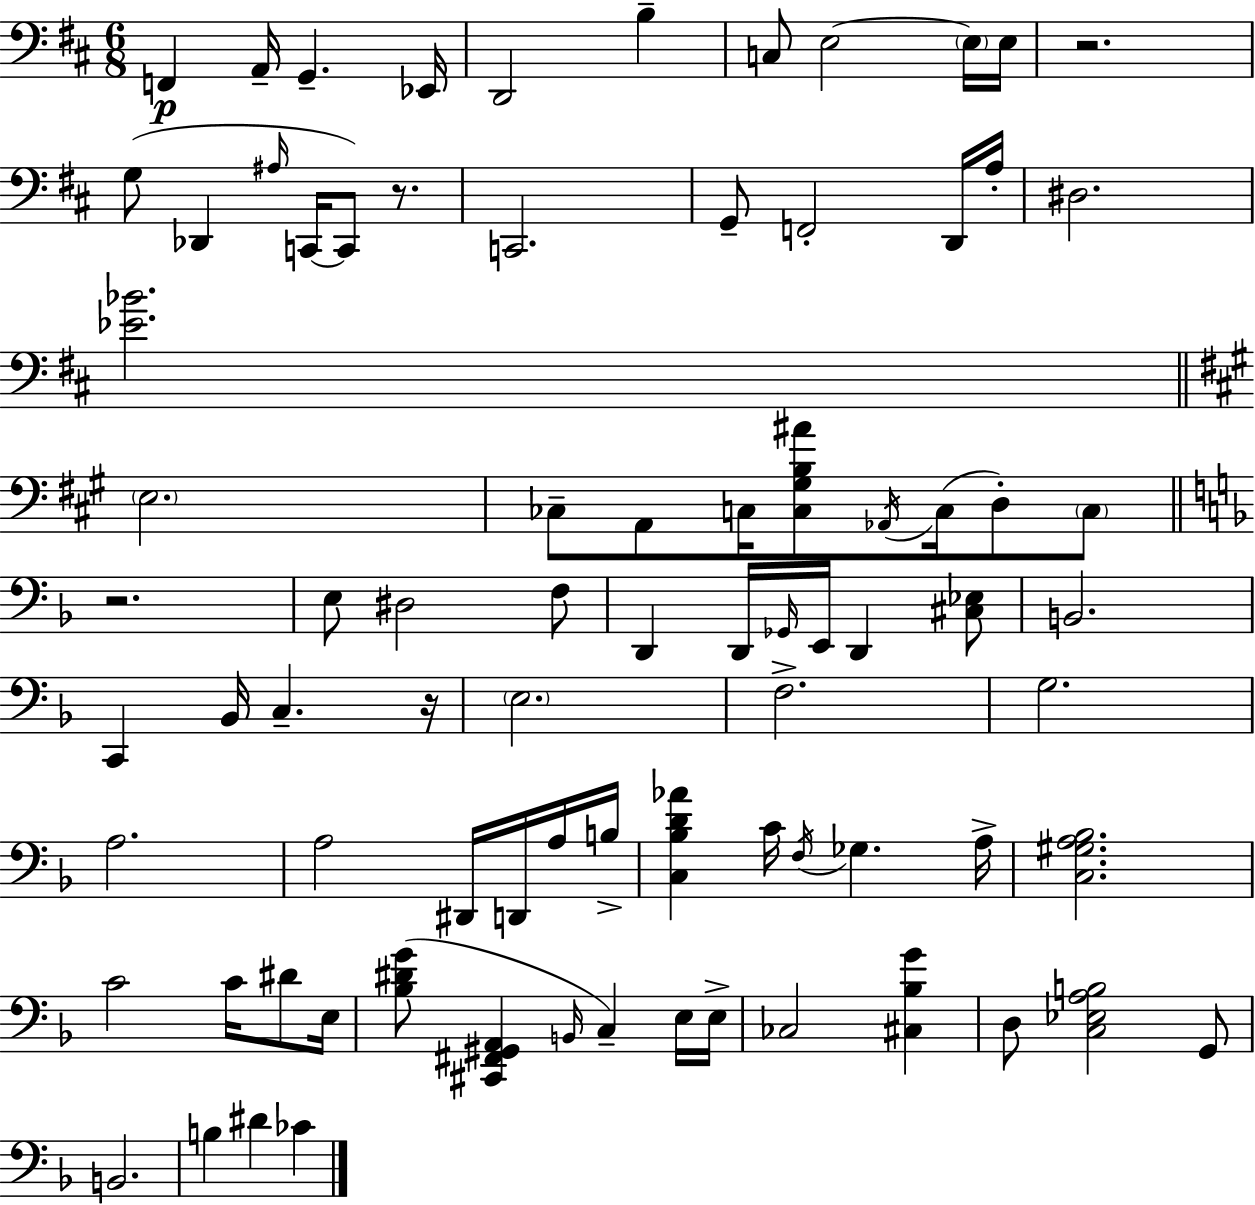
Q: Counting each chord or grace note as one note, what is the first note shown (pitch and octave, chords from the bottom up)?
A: F2